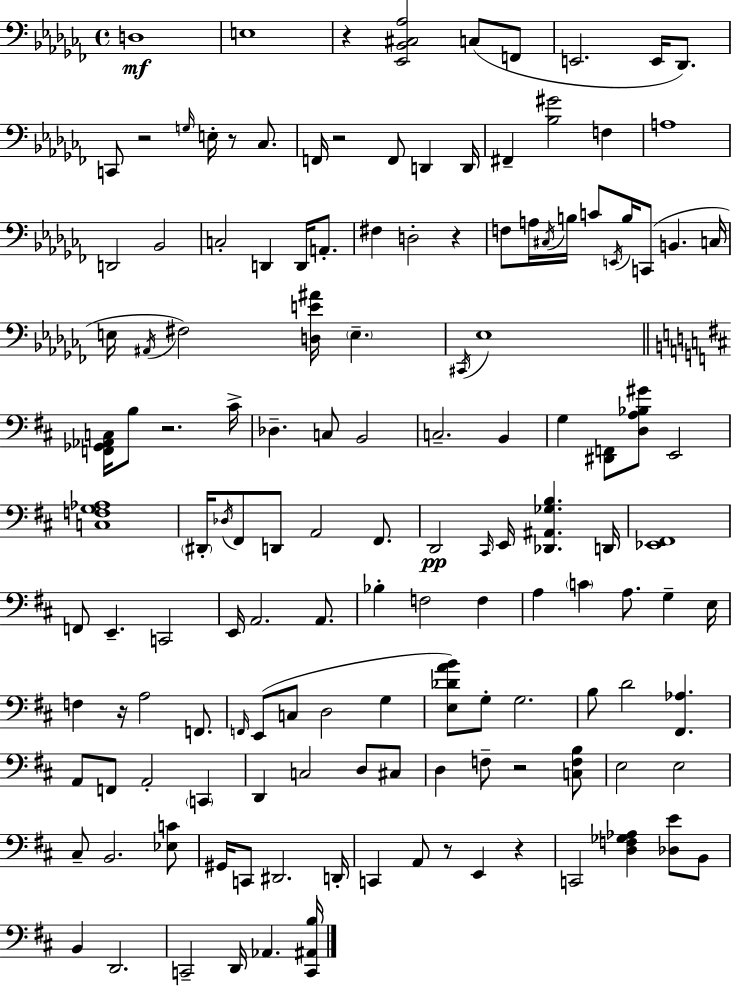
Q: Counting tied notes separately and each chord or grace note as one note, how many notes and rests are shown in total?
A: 141